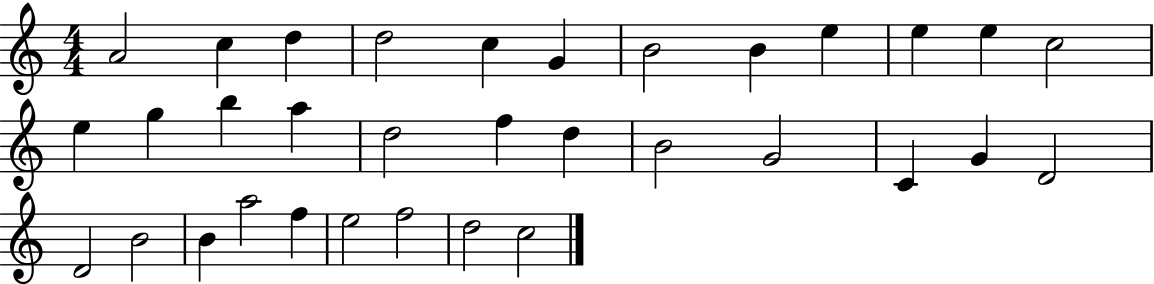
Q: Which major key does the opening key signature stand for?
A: C major